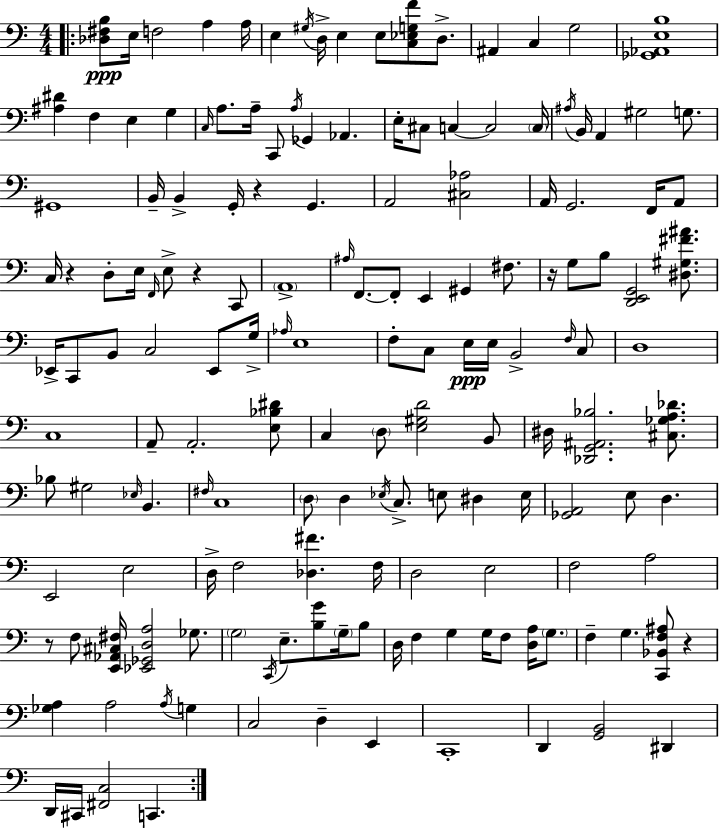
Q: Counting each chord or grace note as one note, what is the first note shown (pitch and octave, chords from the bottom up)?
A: [Db3,F#3,B3]